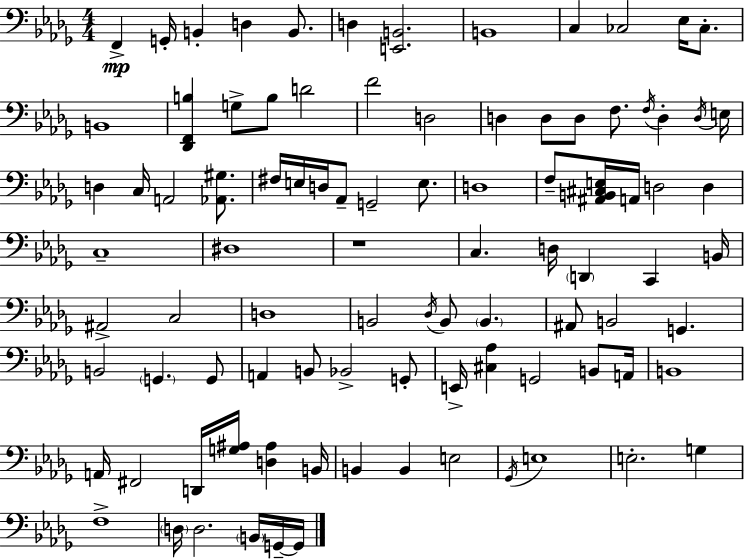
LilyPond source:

{
  \clef bass
  \numericTimeSignature
  \time 4/4
  \key bes \minor
  f,4->\mp g,16-. b,4-. d4 b,8. | d4 <e, b,>2. | b,1 | c4 ces2 ees16 ces8.-. | \break b,1 | <des, f, b>4 g8-> b8 d'2 | f'2 d2 | d4 d8 d8 f8. \acciaccatura { f16 } d4-. \acciaccatura { d16 } e16 | \break d4 c16 a,2 <aes, gis>8. | fis16 e16 d16 aes,8-- g,2-- e8. | d1 | f8-- <ais, b, cis e>16 a,16 d2 d4 | \break c1-- | dis1 | r1 | c4. d16 \parenthesize d,4 c,4 b,16 | \break ais,2-> c2 | d1 | b,2 \acciaccatura { des16 } b,8 \parenthesize b,4. | ais,8 b,2 g,4. | \break b,2 \parenthesize g,4. g,8 | a,4 b,8 bes,2-> g,8-. | e,16-> <cis aes>4 g,2 b,8 a,16 | b,1 | \break a,16 fis,2 d,16 <g ais>16 <d ais>4 b,16 | b,4 b,4 e2 | \acciaccatura { ges,16 } e1 | e2.-. g4 | \break f1-> | \parenthesize d16 d2. \parenthesize b,16 g,16--~ g,16 | \bar "|."
}